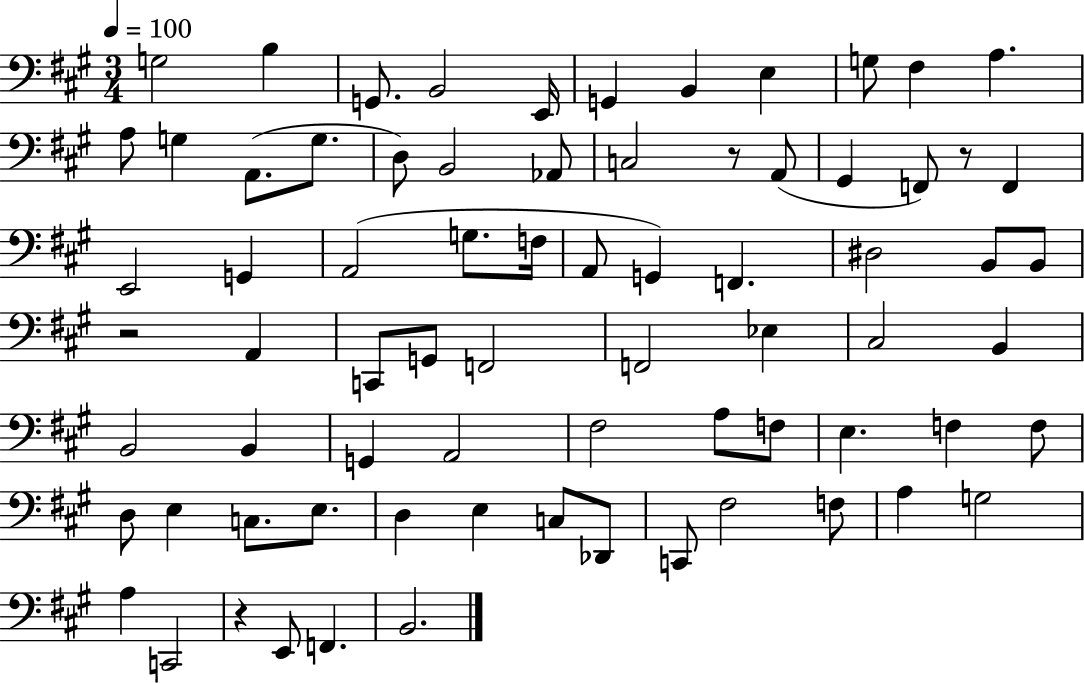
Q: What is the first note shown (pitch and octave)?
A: G3